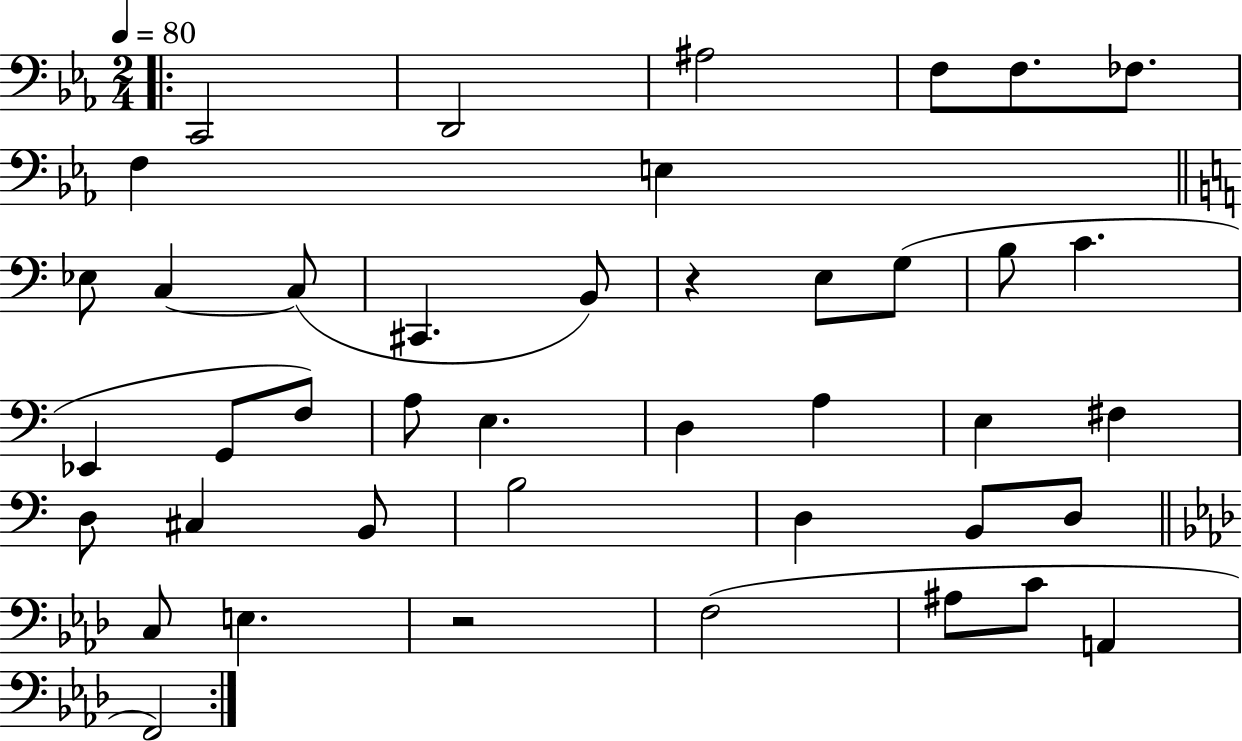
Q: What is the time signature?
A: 2/4